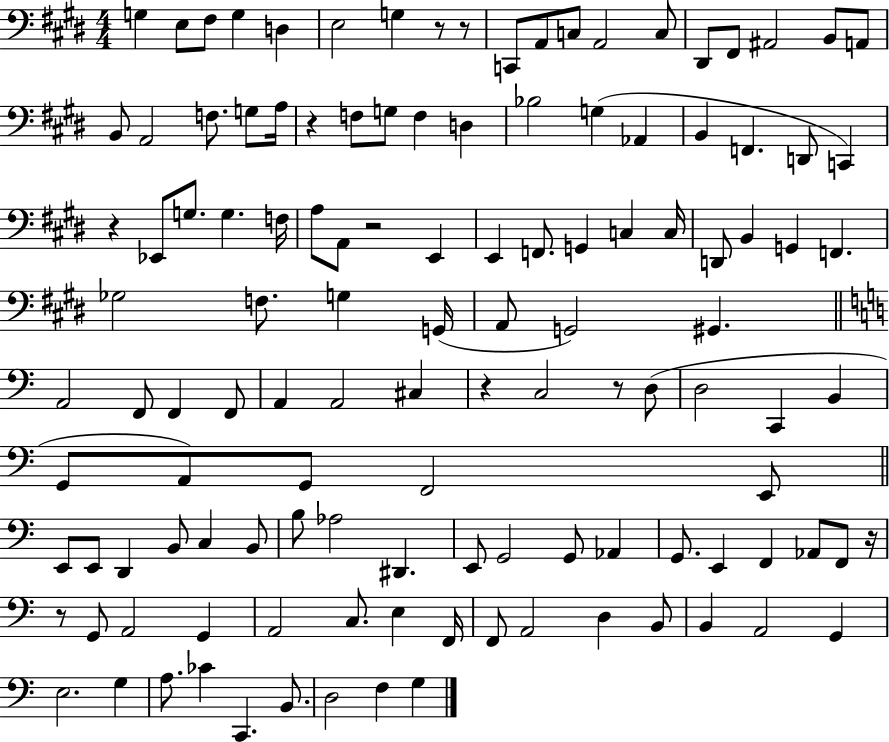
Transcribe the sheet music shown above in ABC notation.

X:1
T:
M:4/4
L:1/8
K:E clef=bass
=G,2 E, F, =G,2 =D,2 | E,4 =G,2 z z | =C,, A,, =C, A,,4 =C, | D,, F,, ^A,,4 B,, =A,, |
B,, A,,4 =F,3/2 =G, A,/2 | z2 =F, =G, =F,2 =D,2 | _B,4 (=G,2 _A,,2 | B,,2 =F,,3 =D,, =C,,2) |
z2 _E,, =G,3/2 =G,3 =F,/2 | A, A,, z4 E,,2 | E,,2 =F,,3/2 =G,,2 =C,2 =C,/2 | =D,, B,,2 =G,,2 =F,,3 |
_G,4 =F,3/2 =G,2 (=G,,/2 | A,, =G,,4) ^G,,3 ||
K:C clef=bass
A,,4 F,, F,,2 F,, | A,,2 A,,4 ^C,2 | z2 C,4 z (D, | D,4 C,,2 B,,2 |
G,, A,,) G,, F,,4 E,, ||
K:Am clef=bass
E,, E,, D,,2 B,, C,2 B,, | B, _A,4 ^D,,3 | E,, G,,4 G,, _A,,2 | G,,3/2 E,,2 F,,2 _A,, F,, z/2 |
z G,, A,,4 G,,2 | A,,4 C,3/2 E,2 F,,/2 | F,, A,,4 D,2 B,, | B,,2 A,,4 G,,2 |
E,6 G,2 | A,3/2 _C2 =C,,3 B,,3/2 | D,4 F,2 G,2 |]